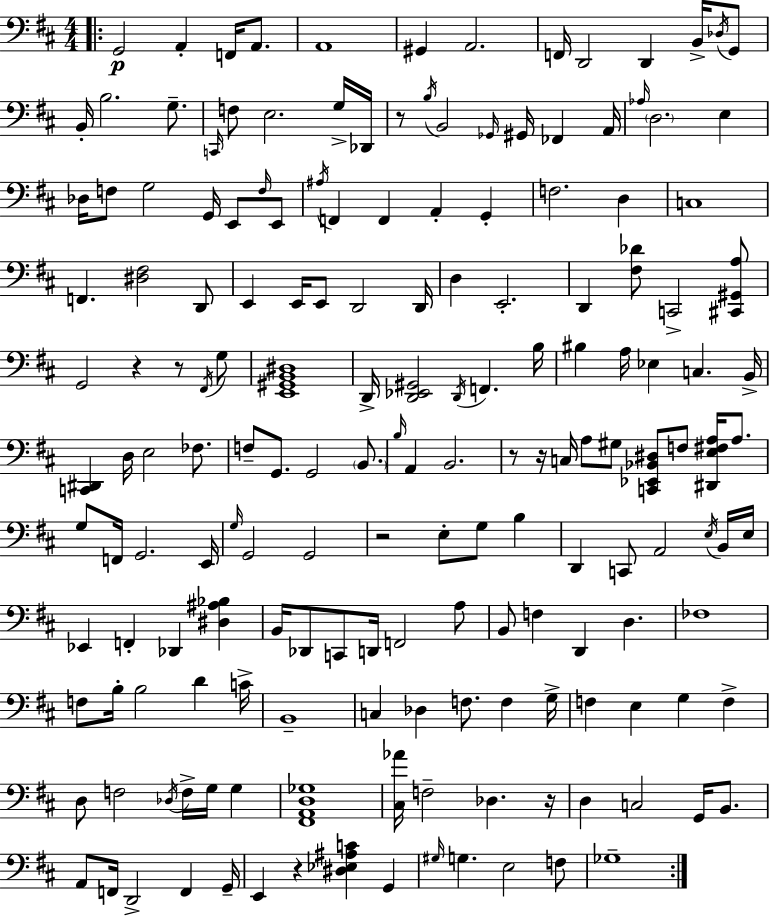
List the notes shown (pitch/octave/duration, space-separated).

G2/h A2/q F2/s A2/e. A2/w G#2/q A2/h. F2/s D2/h D2/q B2/s {Db3/s} G2/e B2/s B3/h. G3/e. {C2/s} F3/e E3/h. G3/s Db2/s R/e {B3/s} B2/h {Gb2/s} G#2/s Fb2/q A2/s {Ab3/s} D3/h. E3/q Db3/s F3/e G3/h G2/s E2/e {F3/s} E2/e {A#3/s} F2/q F2/q A2/q G2/q F3/h. D3/q C3/w F2/q. [D#3,F#3]/h D2/e E2/q E2/s E2/e D2/h D2/s D3/q E2/h. D2/q [F#3,Db4]/e C2/h [C#2,G#2,A3]/e G2/h R/q R/e {F#2/s} G3/e [E2,G#2,B2,D#3]/w D2/s [D2,Eb2,G#2]/h {D2/s} F2/q. B3/s B#3/q A3/s Eb3/q C3/q. B2/s [C2,D#2]/q D3/s E3/h Fb3/e. F3/e G2/e. G2/h B2/e. {B3/s} A2/q B2/h. R/e R/s C3/s A3/e G#3/e [C2,Eb2,Bb2,D#3]/e F3/e [D#2,E3,F#3,A3]/s A3/e. G3/e F2/s G2/h. E2/s {G3/s} G2/h G2/h R/h E3/e G3/e B3/q D2/q C2/e A2/h {E3/s} B2/s E3/s Eb2/q F2/q Db2/q [D#3,A#3,Bb3]/q B2/s Db2/e C2/e D2/s F2/h A3/e B2/e F3/q D2/q D3/q. Fb3/w F3/e B3/s B3/h D4/q C4/s B2/w C3/q Db3/q F3/e. F3/q G3/s F3/q E3/q G3/q F3/q D3/e F3/h {Db3/s} F3/s G3/s G3/q [F#2,A2,D3,Gb3]/w [C#3,Ab4]/s F3/h Db3/q. R/s D3/q C3/h G2/s B2/e. A2/e F2/s D2/h F2/q G2/s E2/q R/q [D#3,Eb3,A#3,C4]/q G2/q {G#3/s} G3/q. E3/h F3/e Gb3/w